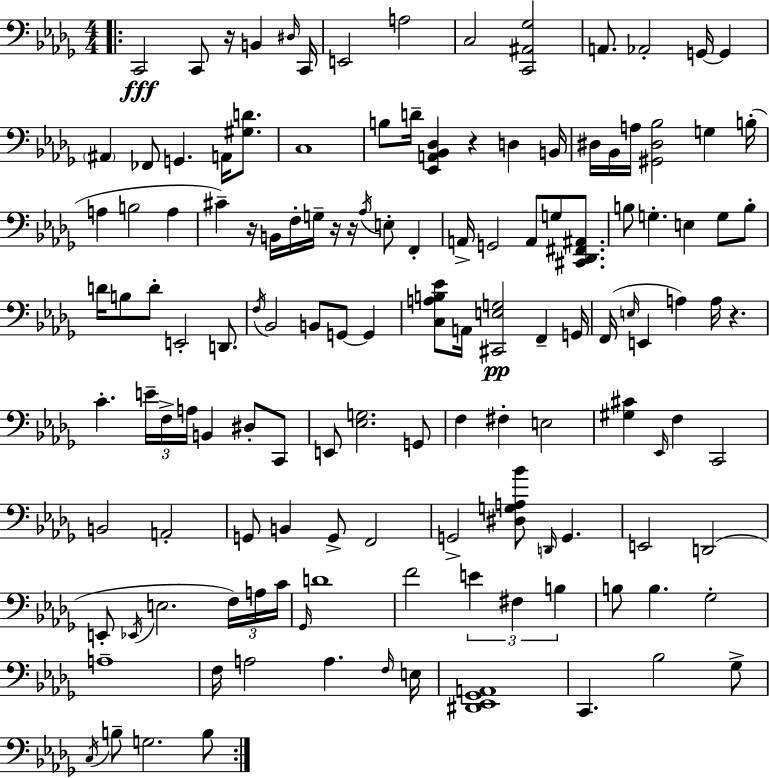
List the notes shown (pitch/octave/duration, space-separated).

C2/h C2/e R/s B2/q {D#3/s} C2/s E2/h A3/h C3/h [C2,A#2,Gb3]/h A2/e. Ab2/h G2/s G2/q A#2/q Fb2/e G2/q. A2/s [G#3,D4]/e. C3/w B3/e D4/s [Eb2,A2,Bb2,Db3]/q R/q D3/q B2/s D#3/s Bb2/s A3/s [G#2,D#3,Bb3]/h G3/q B3/s A3/q B3/h A3/q C#4/q R/s B2/s F3/s G3/s R/s R/s {Ab3/s} E3/e F2/q A2/s G2/h A2/e G3/e [C#2,Db2,F#2,A#2]/e. B3/e G3/q. E3/q G3/e B3/e D4/s B3/e D4/e E2/h D2/e. {F3/s} Bb2/h B2/e G2/e G2/q [C3,A3,B3,Eb4]/e A2/s [C#2,E3,G3]/h F2/q G2/s F2/s {E3/s} E2/q A3/q A3/s R/q. C4/q. 3(E4/s F3/s A3/s) B2/q D#3/e C2/e E2/e [Eb3,G3]/h. G2/e F3/q F#3/q E3/h [G#3,C#4]/q {Eb2/s} F3/q C2/h B2/h A2/h G2/e B2/q G2/e F2/h G2/h [D#3,G3,A3,Bb4]/e {D2/s} G2/q. E2/h D2/h E2/e {Eb2/s} E3/h. 3(F3/s A3/s C4/s) {Gb2/s} D4/w F4/h 3(E4/q F#3/q B3/q) B3/e B3/q. Gb3/h A3/w F3/s A3/h A3/q. {F3/s} E3/s [D#2,Eb2,Gb2,A2]/w C2/q. Bb3/h Gb3/e {C3/s} B3/e G3/h. B3/e